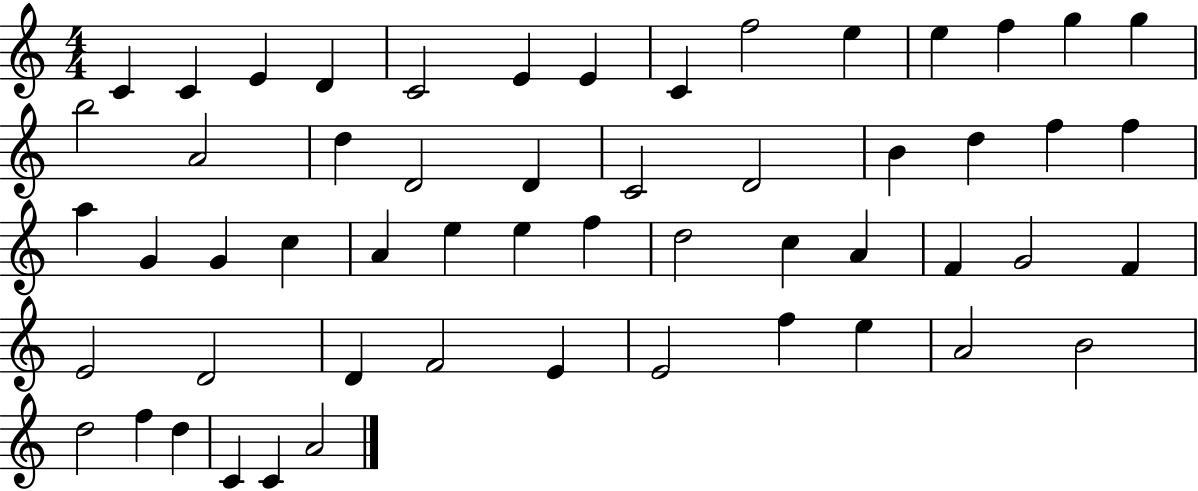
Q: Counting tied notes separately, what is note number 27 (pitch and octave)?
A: G4